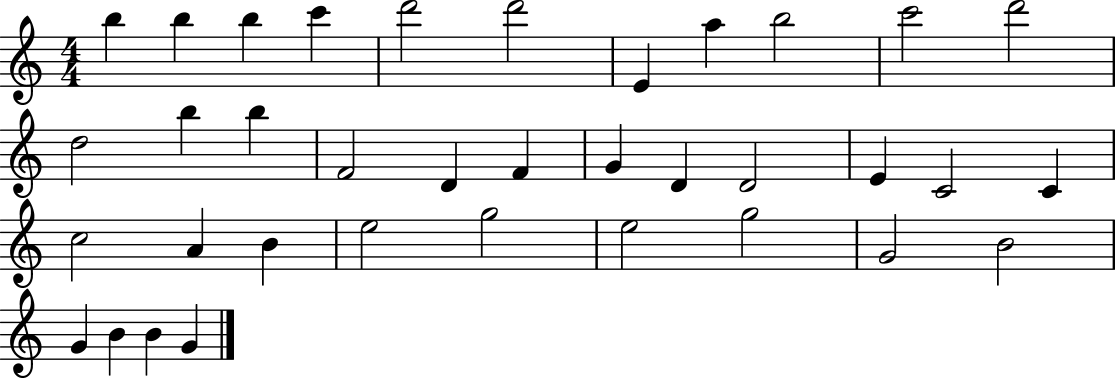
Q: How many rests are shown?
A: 0